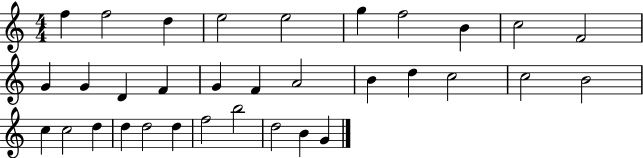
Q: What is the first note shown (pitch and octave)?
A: F5